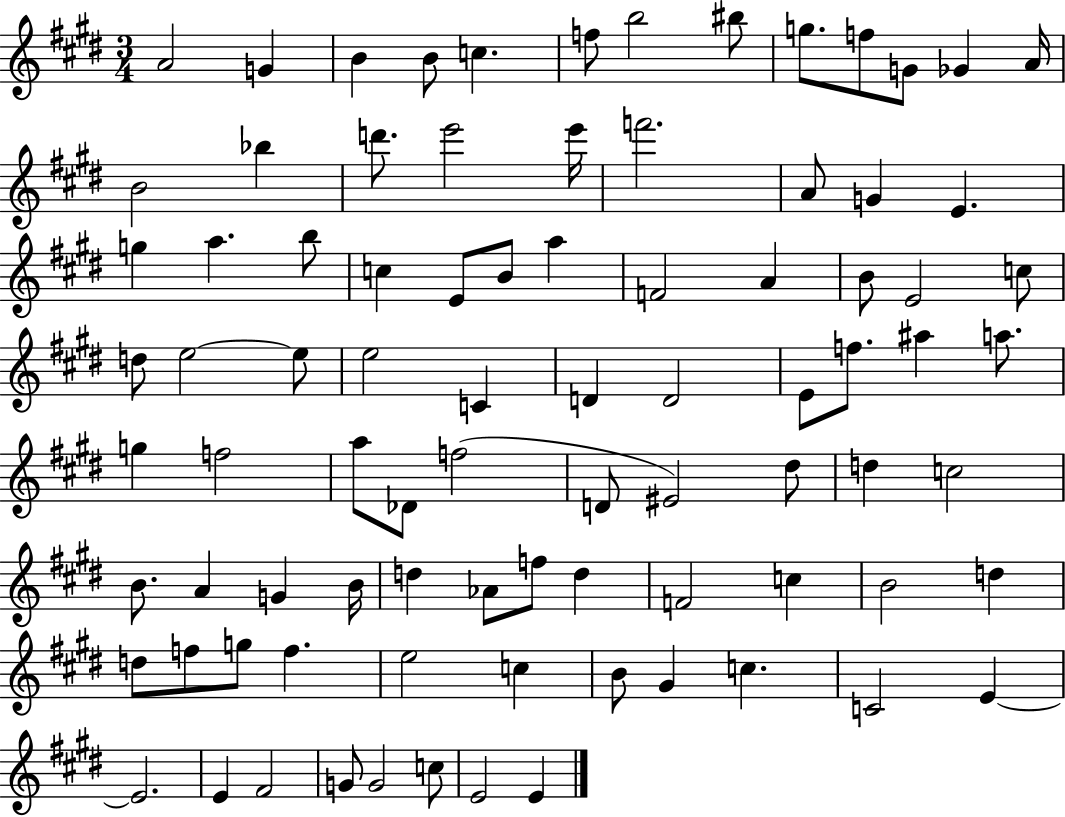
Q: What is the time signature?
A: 3/4